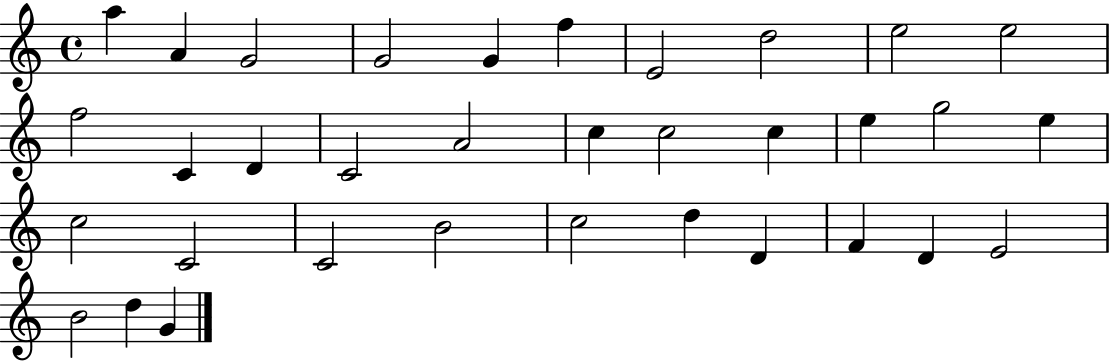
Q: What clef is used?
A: treble